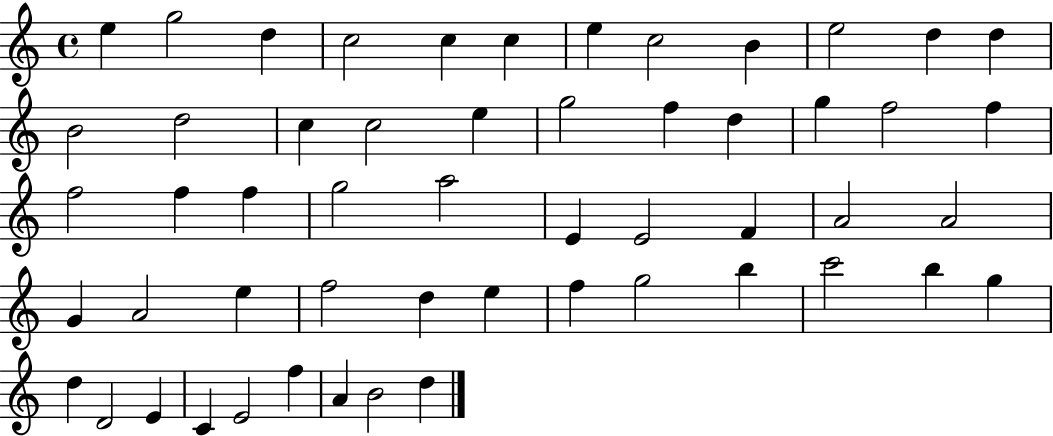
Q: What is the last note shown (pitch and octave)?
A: D5